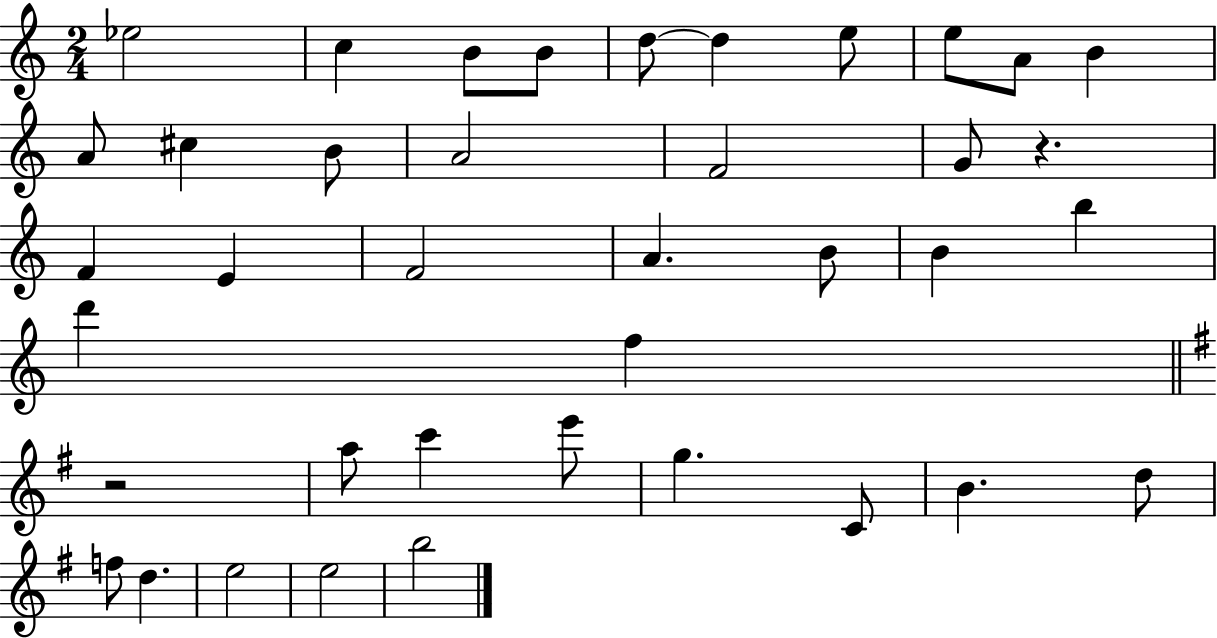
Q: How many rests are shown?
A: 2